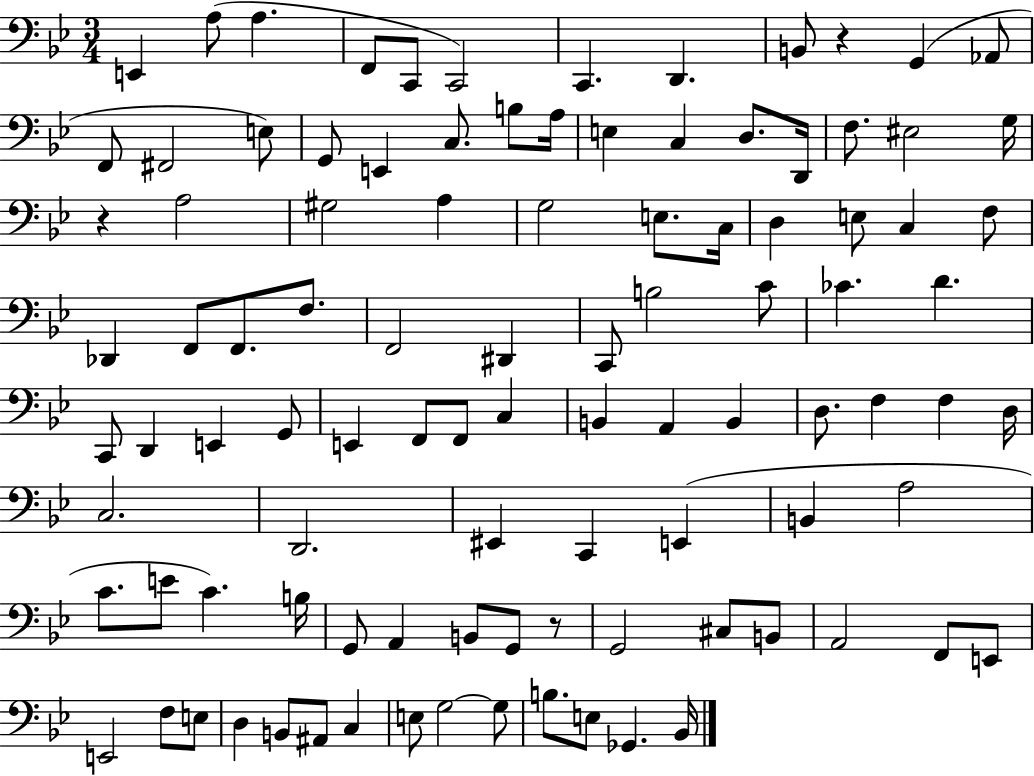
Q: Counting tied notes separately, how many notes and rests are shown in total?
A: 100